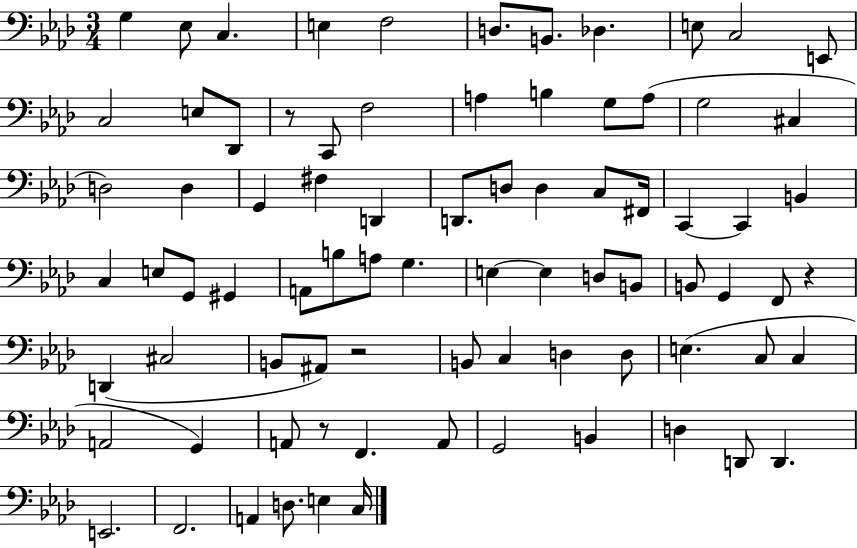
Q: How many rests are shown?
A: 4